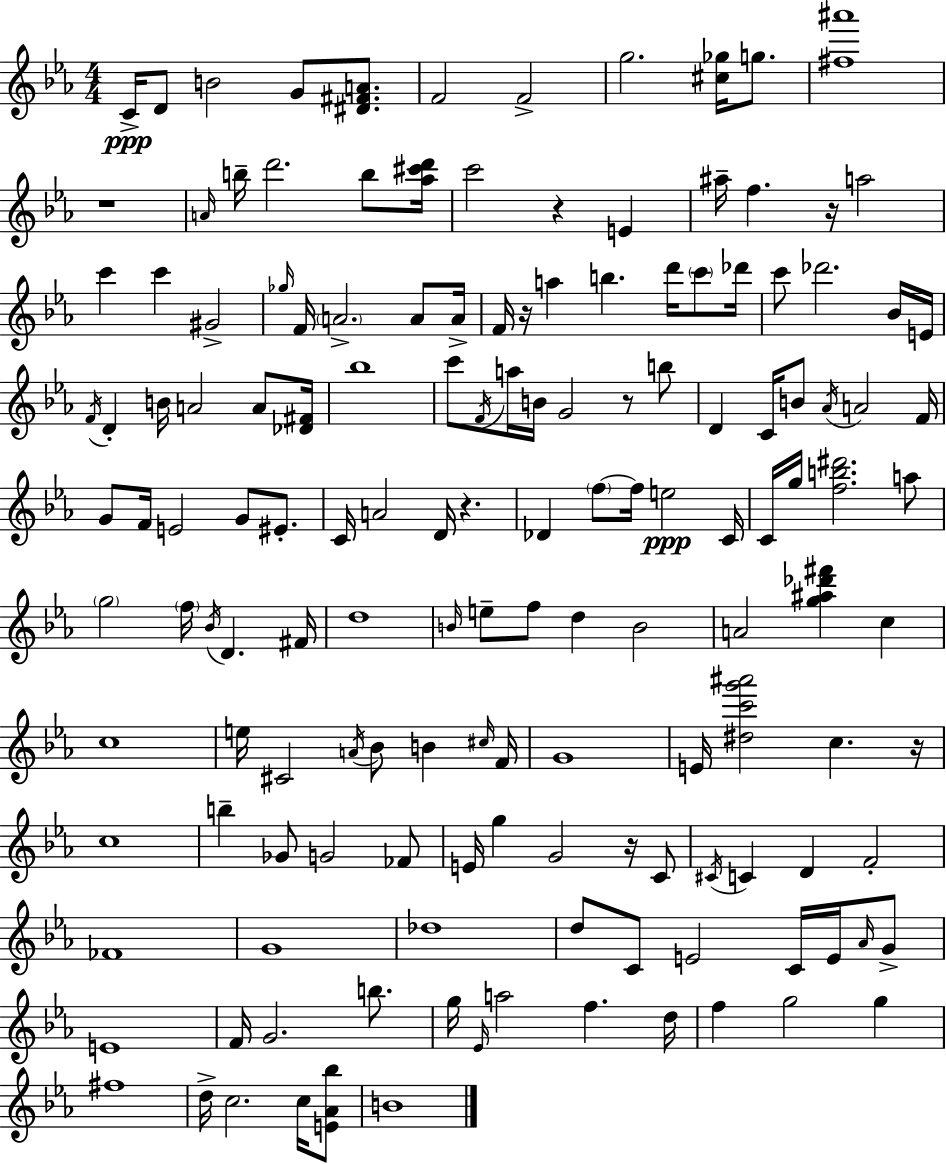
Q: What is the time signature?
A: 4/4